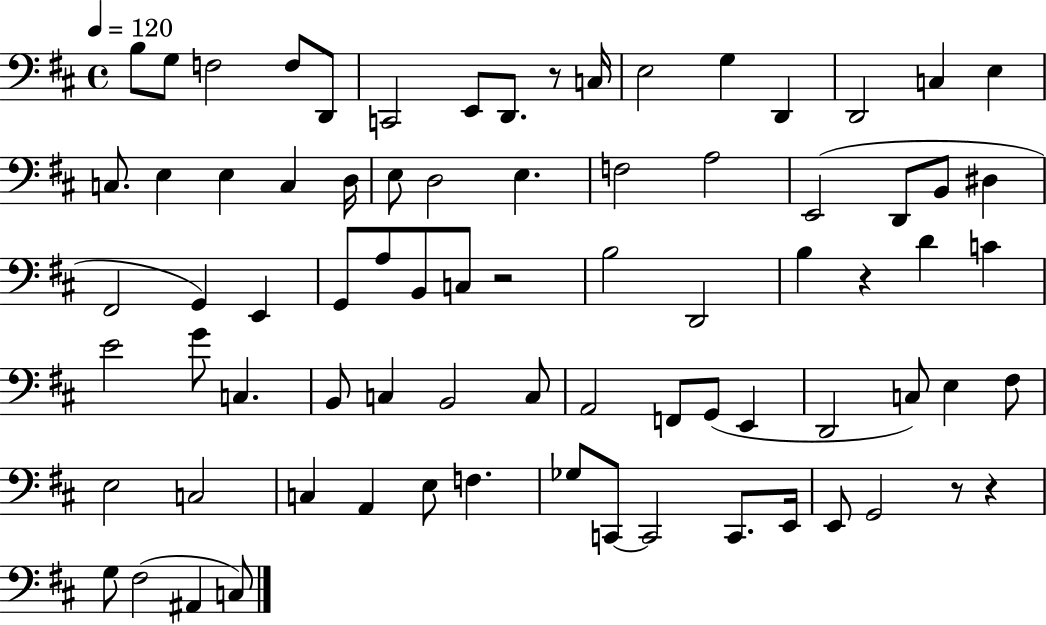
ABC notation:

X:1
T:
M:C
L:1/8
Q:1/4=120
K:D clef=bass
B, G, =F,4 =F, D,, | =C,,4 E,, D,,3/2 z =C,/2 | E,4 G,2 D,,2 | D,,4 =C,2 E,2 |
=C,3/2 E,2 E,2 =C,2 D,/2 | E, D,4 E,3 | =F,4 A,4 | (E,,4 D,, B,, ^D,2 |
F,,4 G,,2) E,,2 | G,, A, B,, =C, z4 | B,4 D,,4 | B,2 z2 D2 =C2 |
E4 G =C,3 | B,, =C,2 B,,4 =C, | A,,4 =F,, (G,, E,,2 | D,,4 =C,) E,2 F, |
E,4 =C,4 | =C,2 A,,2 E, =F,3 | _G, =C,,- =C,,4 =C,,3/2 E,,/2 | E,, G,,4 z z2 |
G, (F,4 ^A,,2 =C,) |]